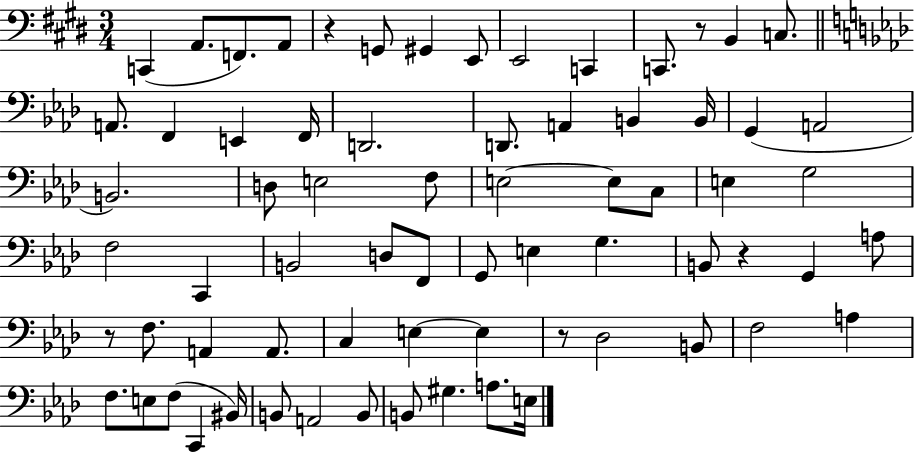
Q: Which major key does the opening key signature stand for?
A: E major